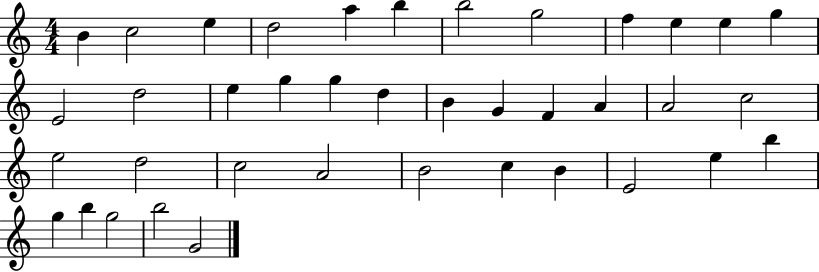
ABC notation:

X:1
T:
M:4/4
L:1/8
K:C
B2 c4 e2 | d4 a2 b2 | b4 g4 | f2 e2 e2 g2 |
E4 d4 | e2 g2 g2 d2 | B2 G2 F2 A2 | A4 c4 |
e4 d4 | c4 A4 | B4 c2 B2 | E4 e2 b2 |
g2 b2 g4 | b4 G4 |]